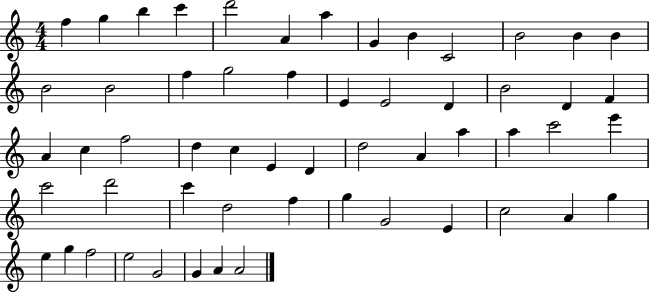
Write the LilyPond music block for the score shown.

{
  \clef treble
  \numericTimeSignature
  \time 4/4
  \key c \major
  f''4 g''4 b''4 c'''4 | d'''2 a'4 a''4 | g'4 b'4 c'2 | b'2 b'4 b'4 | \break b'2 b'2 | f''4 g''2 f''4 | e'4 e'2 d'4 | b'2 d'4 f'4 | \break a'4 c''4 f''2 | d''4 c''4 e'4 d'4 | d''2 a'4 a''4 | a''4 c'''2 e'''4 | \break c'''2 d'''2 | c'''4 d''2 f''4 | g''4 g'2 e'4 | c''2 a'4 g''4 | \break e''4 g''4 f''2 | e''2 g'2 | g'4 a'4 a'2 | \bar "|."
}